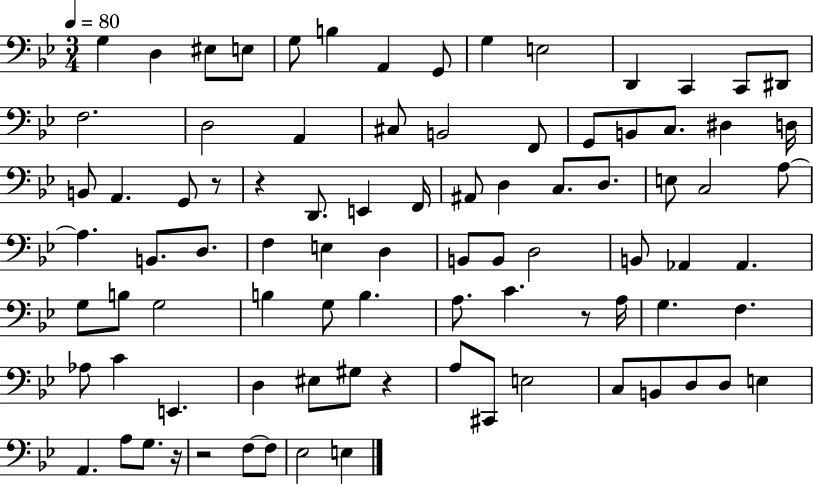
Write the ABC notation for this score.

X:1
T:
M:3/4
L:1/8
Q:1/4=80
K:Bb clef=bass
G,2 D,2 ^E, =E, | G, =B,2 A,,2 G,, | G,2 =E,4 | D,,2 C,,2 C,, ^D,, |
F,6 | D,4 A,,2 | ^C, =B,,4 F,, | G,, =B,, C,3/2 ^D,2 =D,/2 |
=B,, A,,3 G,, z | z2 D,,3/2 =E,,2 F,,/2 | ^A,, D,2 C,3/2 D,3/2 | =E, C,4 A,- |
A,3 =B,,3/2 D,3/2 | F,2 =E,2 D,2 | =B,, =B,, D,4 | =B,, _A,,2 _A,,3 |
G, =B, G,4 | =B,2 G, =B,3 | A,3/2 C3 z A,/2 | G,3 F,3 |
_A, C2 =E,,3 | D,2 ^E, ^G, z2 | A, ^C,, =E,4 | C, =B,, D, D, =E,2 |
A,,3 A, G,3/2 z/2 | z4 F,- F, | E,4 =E,2 |]